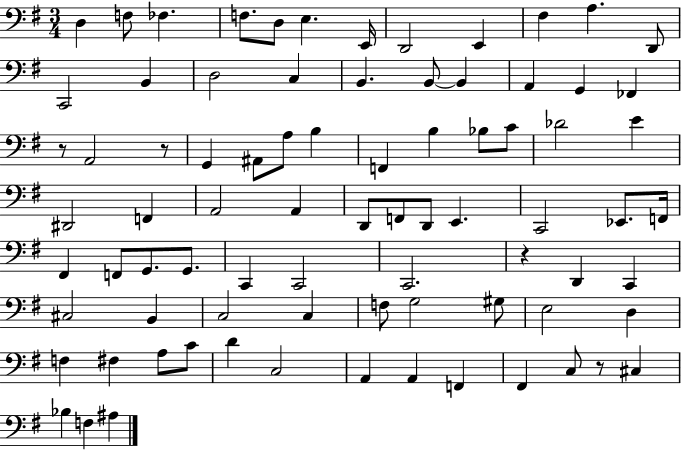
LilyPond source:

{
  \clef bass
  \numericTimeSignature
  \time 3/4
  \key g \major
  d4 f8 fes4. | f8. d8 e4. e,16 | d,2 e,4 | fis4 a4. d,8 | \break c,2 b,4 | d2 c4 | b,4. b,8~ b,4 | a,4 g,4 fes,4 | \break r8 a,2 r8 | g,4 ais,8 a8 b4 | f,4 b4 bes8 c'8 | des'2 e'4 | \break dis,2 f,4 | a,2 a,4 | d,8 f,8 d,8 e,4. | c,2 ees,8. f,16 | \break fis,4 f,8 g,8. g,8. | c,4 c,2 | c,2. | r4 d,4 c,4 | \break cis2 b,4 | c2 c4 | f8 g2 gis8 | e2 d4 | \break f4 fis4 a8 c'8 | d'4 c2 | a,4 a,4 f,4 | fis,4 c8 r8 cis4 | \break bes4 f4 ais4 | \bar "|."
}